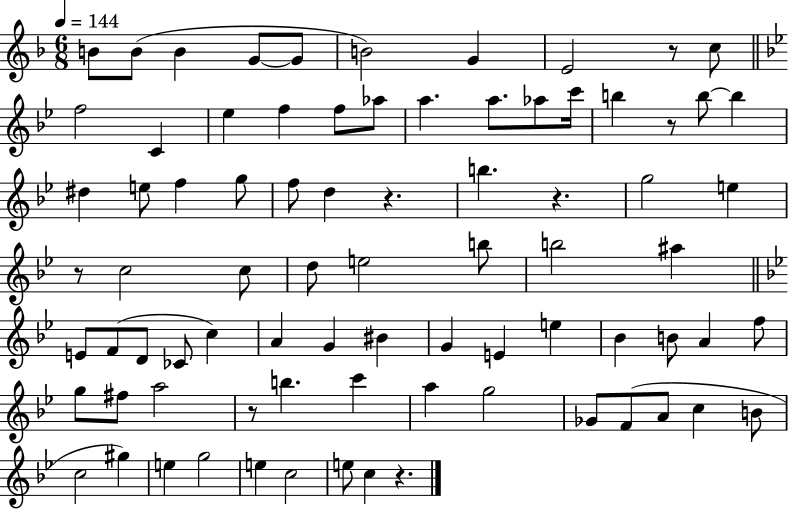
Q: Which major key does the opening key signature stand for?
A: F major